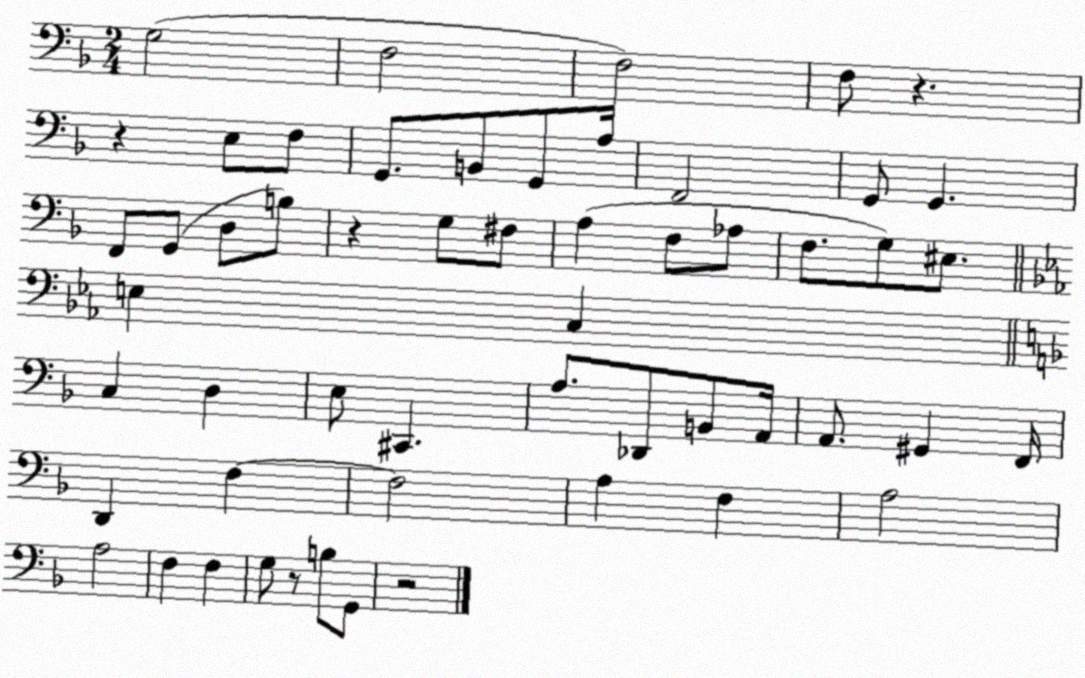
X:1
T:
M:2/4
L:1/8
K:F clef=bass
(G,4 | F,4 | F,4) | F, z3 |
z2 E, F, | G,,3/2 =B,, G,, A,/2 | F,,4 | G,, G,,3 |
F,, (G,, D, =B,) | z2 G, ^F, | (A,2 F, _A, | F,3/2 G,) ^E,3/2 ||
K:Cm clef=bass
=E,2 C,2 ||
K:Dm clef=bass
C,2 D,2 | E, ^C,,3 | A,3/2 _D,, =B,, A,,/2 | A,,3/2 ^G,,2 F,,/2 |
D,,2 F,2- | F,4 | A,2 F,2 | A,4 |
A,4 | F,2 F,2 | G, z =B, G,, | z4 |]